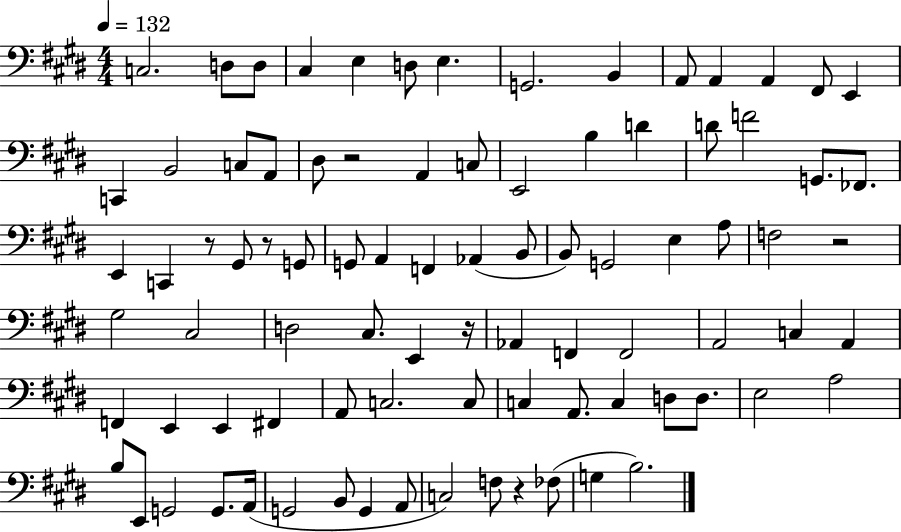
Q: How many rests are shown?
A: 6